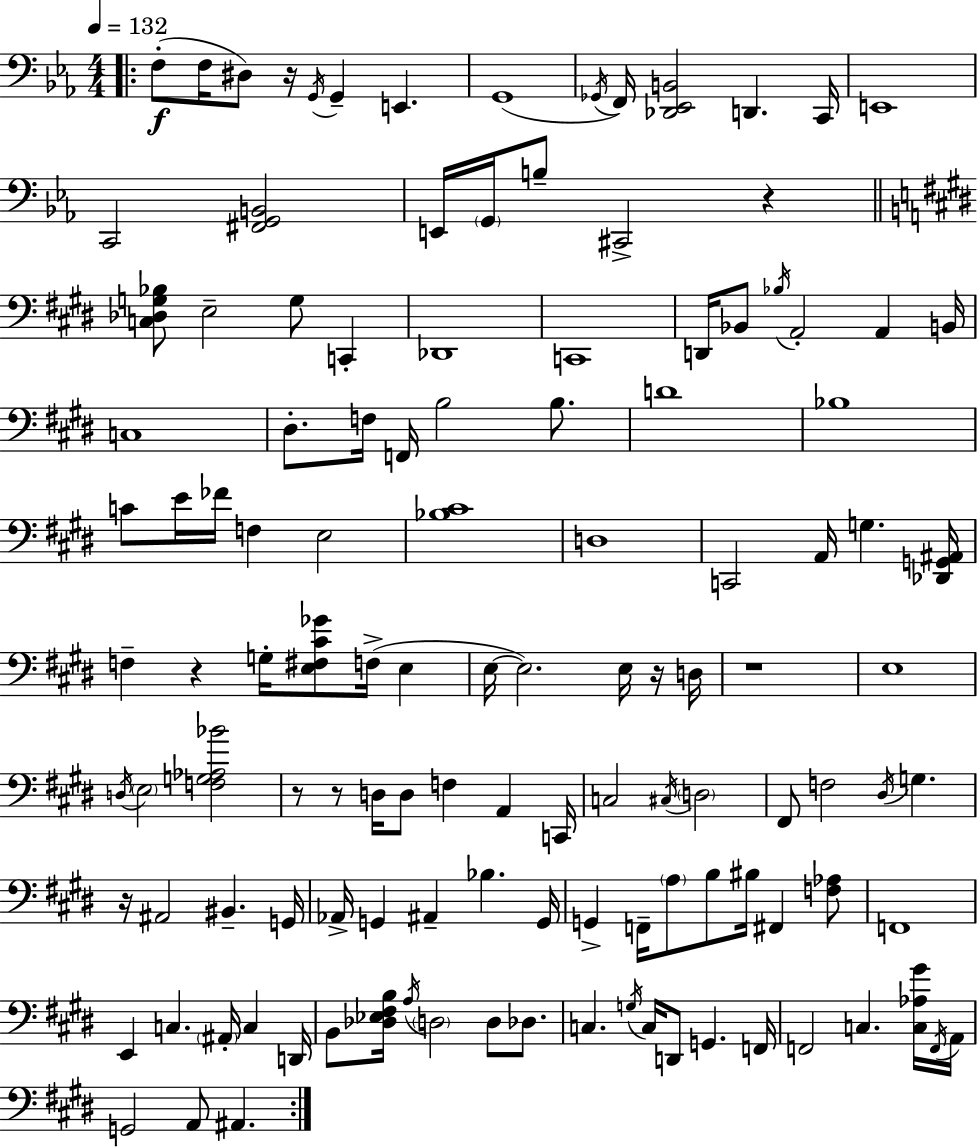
F3/e F3/s D#3/e R/s {G2/s} G2/q E2/q. G2/w {Gb2/s} F2/s [Db2,Eb2,B2]/h D2/q. C2/s E2/w C2/h [F#2,G2,B2]/h E2/s G2/s B3/e C#2/h R/q [C3,Db3,G3,Bb3]/e E3/h G3/e C2/q Db2/w C2/w D2/s Bb2/e {Bb3/s} A2/h A2/q B2/s C3/w D#3/e. F3/s F2/s B3/h B3/e. D4/w Bb3/w C4/e E4/s Fb4/s F3/q E3/h [Bb3,C#4]/w D3/w C2/h A2/s G3/q. [Db2,G2,A#2]/s F3/q R/q G3/s [E3,F#3,C#4,Gb4]/e F3/s E3/q E3/s E3/h. E3/s R/s D3/s R/w E3/w {D3/s} E3/h [F3,G3,Ab3,Bb4]/h R/e R/e D3/s D3/e F3/q A2/q C2/s C3/h {C#3/s} D3/h F#2/e F3/h {D#3/s} G3/q. R/s A#2/h B#2/q. G2/s Ab2/s G2/q A#2/q Bb3/q. G2/s G2/q F2/s A3/e B3/e B#3/s F#2/q [F3,Ab3]/e F2/w E2/q C3/q. A#2/s C3/q D2/s B2/e [Db3,Eb3,F#3,B3]/s {A3/s} D3/h D3/e Db3/e. C3/q. {G3/s} C3/s D2/e G2/q. F2/s F2/h C3/q. [C3,Ab3,G#4]/s {F2/s} A2/s G2/h A2/e A#2/q.